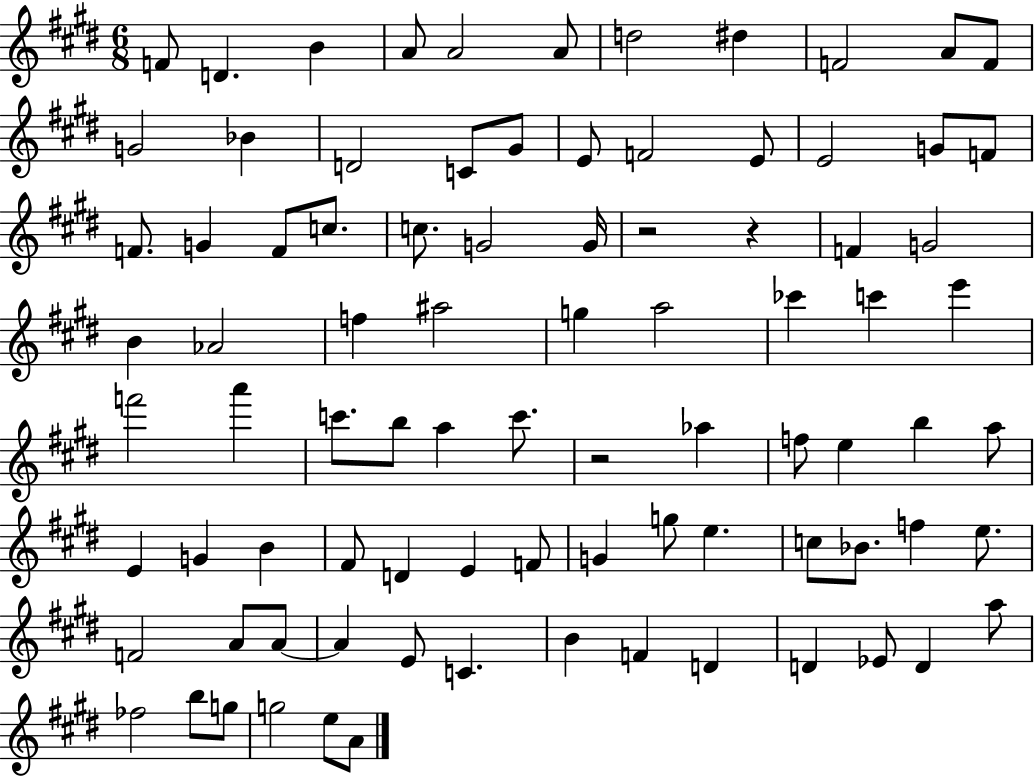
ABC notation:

X:1
T:
M:6/8
L:1/8
K:E
=F =D3 B2 | A A4 A | =d4 ^d2 | =F4 A =F |
=G4 _B2 | =D4 =C G | E =F4 E | E4 =G =F |
=F3/2 =G2 =F =c3/2 | =c3/2 =G4 =G/2 | z4 z2 | =F2 =G4 |
B2 _A4 | =f2 ^a4 | =g2 a4 | _c'2 =c'2 e'2 |
=f'4 a'2 | =c'3/2 b a2 =c'3/2 | z4 _a2 | =f e2 b2 a |
E2 =G2 B2 | F =D2 E2 =F | =G2 =g e3 | =c _B3/2 =f2 e3/2 |
=F4 A A- | A2 E =C3 | B2 =F2 =D2 | =D2 _E =D2 a |
_f4 b =g | =g4 e A |]